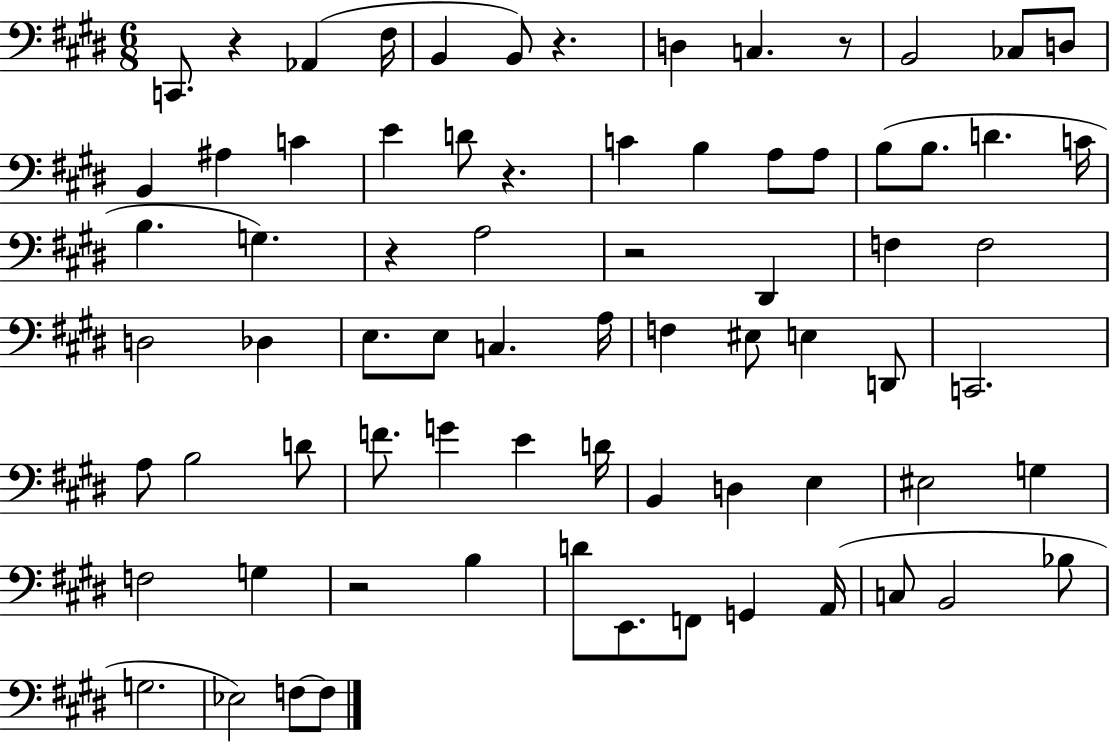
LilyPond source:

{
  \clef bass
  \numericTimeSignature
  \time 6/8
  \key e \major
  c,8. r4 aes,4( fis16 | b,4 b,8) r4. | d4 c4. r8 | b,2 ces8 d8 | \break b,4 ais4 c'4 | e'4 d'8 r4. | c'4 b4 a8 a8 | b8( b8. d'4. c'16 | \break b4. g4.) | r4 a2 | r2 dis,4 | f4 f2 | \break d2 des4 | e8. e8 c4. a16 | f4 eis8 e4 d,8 | c,2. | \break a8 b2 d'8 | f'8. g'4 e'4 d'16 | b,4 d4 e4 | eis2 g4 | \break f2 g4 | r2 b4 | d'8 e,8. f,8 g,4 a,16( | c8 b,2 bes8 | \break g2. | ees2) f8~ f8 | \bar "|."
}